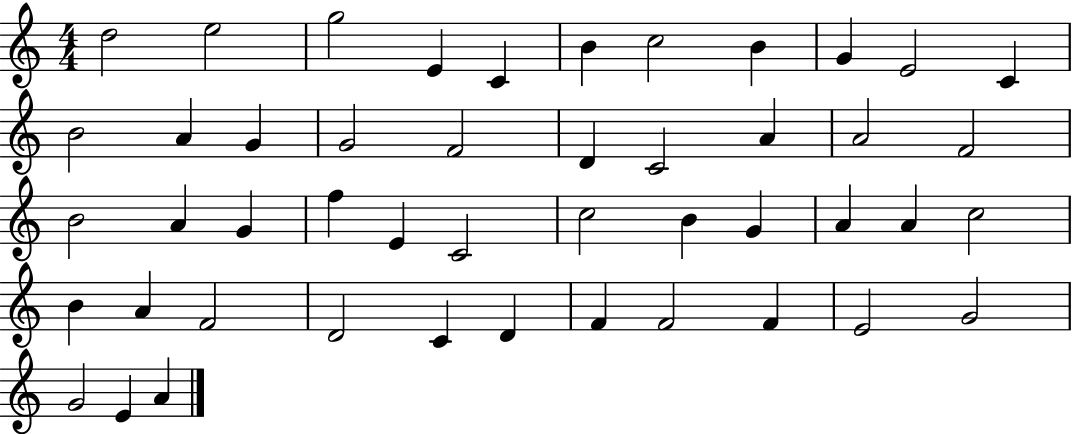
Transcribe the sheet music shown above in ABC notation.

X:1
T:
M:4/4
L:1/8
K:C
d4 e4 | g4 E2 C2 | B2 c4 B2 | G2 E4 C2 |
B4 A2 G2 | G4 F4 | D2 C4 A2 | A4 F4 |
B4 A2 G2 | f2 E2 C4 | c4 B2 G2 | A2 A2 c4 |
B2 A2 F4 | D4 C2 D2 | F2 F4 F2 | E4 G4 |
G4 E2 A2 |]